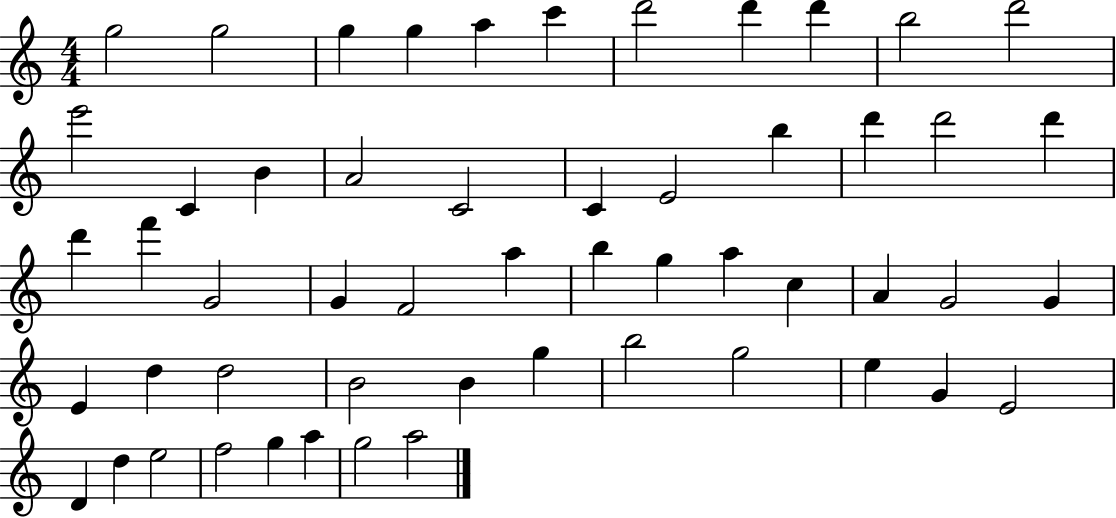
{
  \clef treble
  \numericTimeSignature
  \time 4/4
  \key c \major
  g''2 g''2 | g''4 g''4 a''4 c'''4 | d'''2 d'''4 d'''4 | b''2 d'''2 | \break e'''2 c'4 b'4 | a'2 c'2 | c'4 e'2 b''4 | d'''4 d'''2 d'''4 | \break d'''4 f'''4 g'2 | g'4 f'2 a''4 | b''4 g''4 a''4 c''4 | a'4 g'2 g'4 | \break e'4 d''4 d''2 | b'2 b'4 g''4 | b''2 g''2 | e''4 g'4 e'2 | \break d'4 d''4 e''2 | f''2 g''4 a''4 | g''2 a''2 | \bar "|."
}